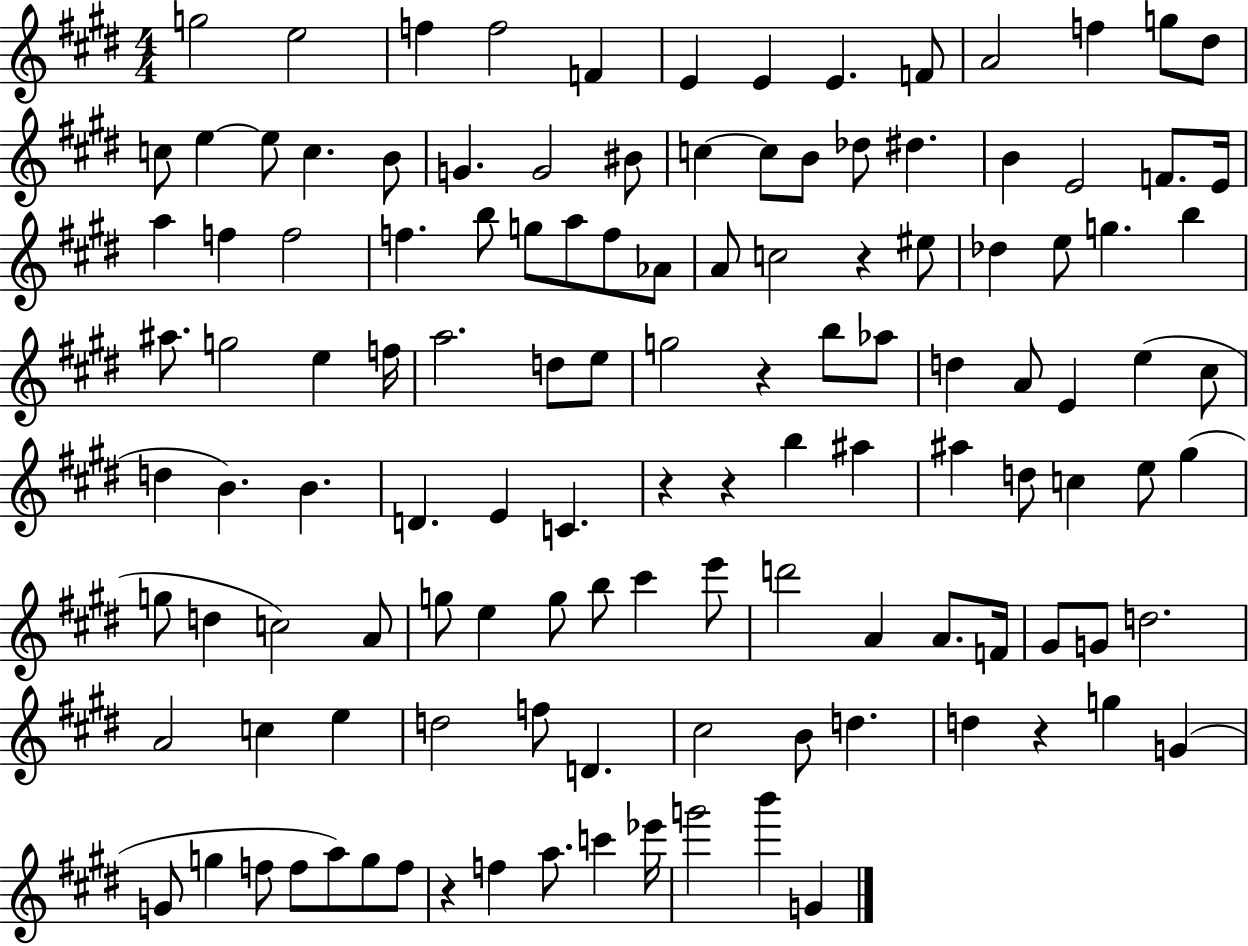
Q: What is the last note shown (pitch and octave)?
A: G4